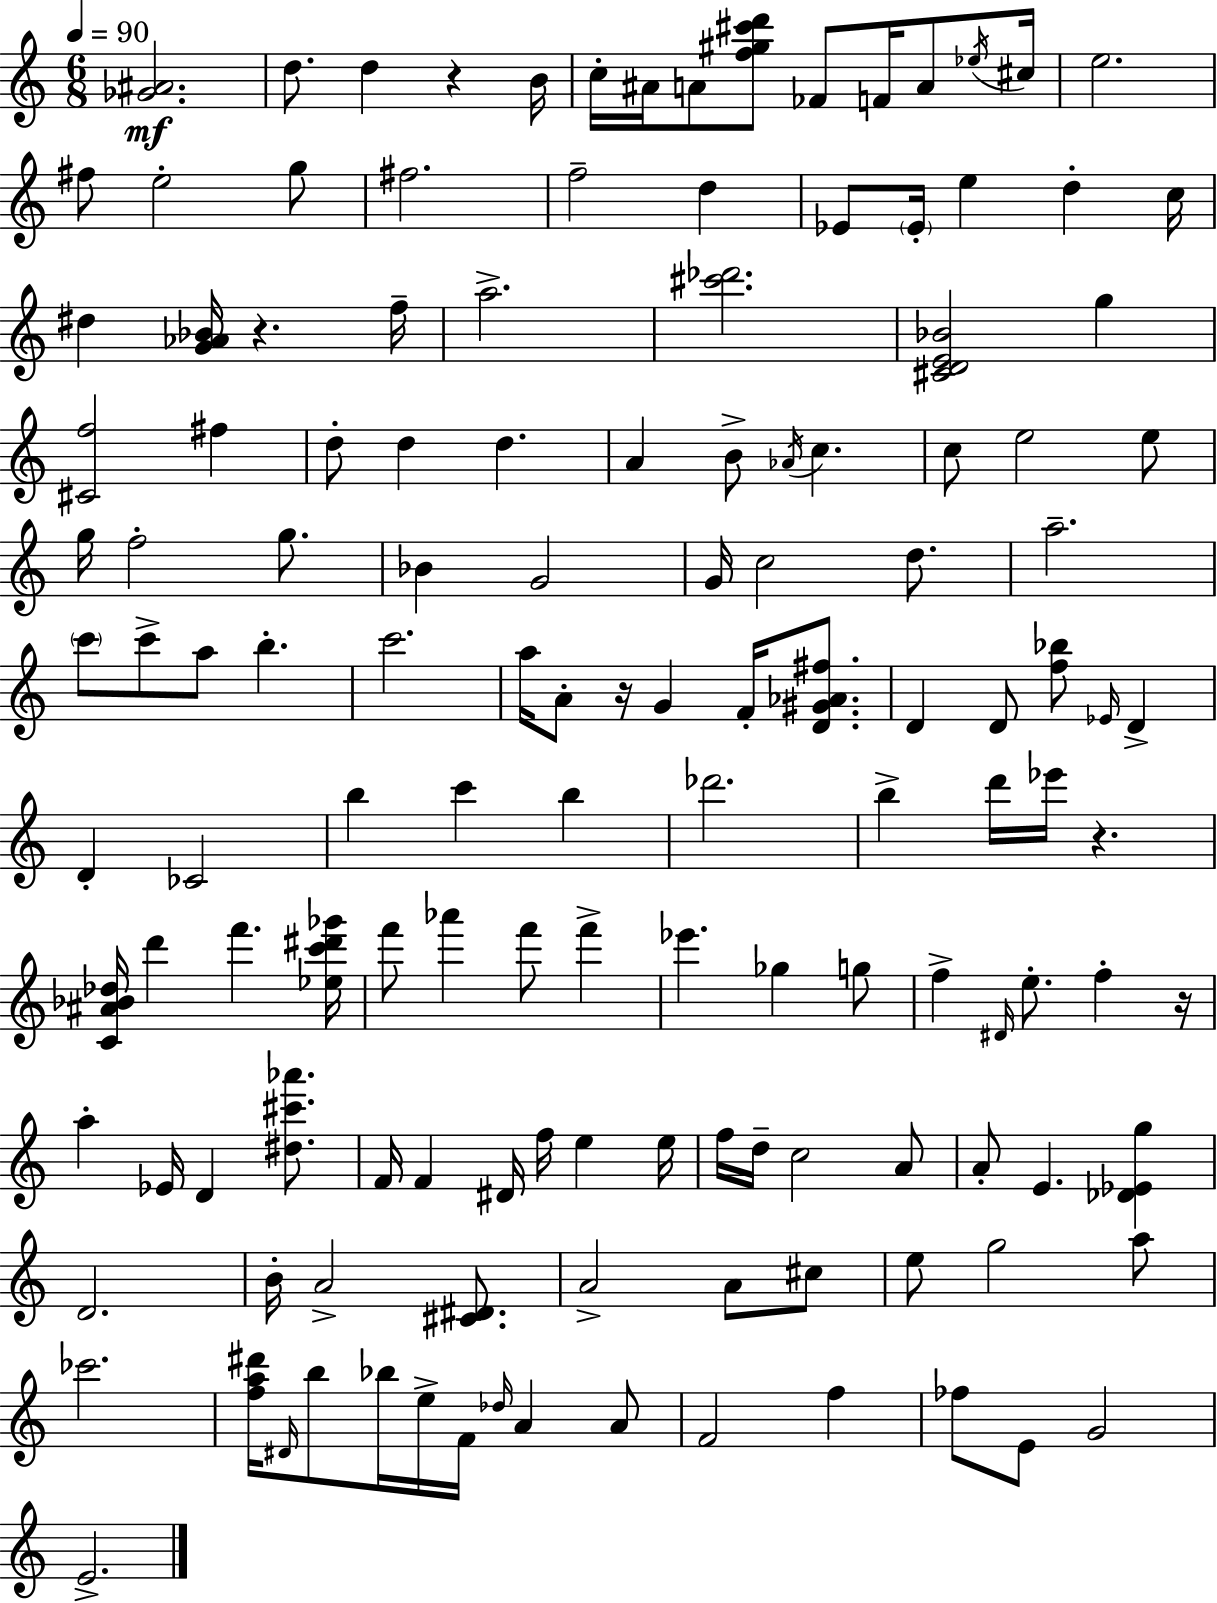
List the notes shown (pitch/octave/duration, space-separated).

[Gb4,A#4]/h. D5/e. D5/q R/q B4/s C5/s A#4/s A4/e [F5,G#5,C#6,D6]/e Fb4/e F4/s A4/e {Eb5/s} C#5/s E5/h. F#5/e E5/h G5/e F#5/h. F5/h D5/q Eb4/e Eb4/s E5/q D5/q C5/s D#5/q [G4,Ab4,Bb4]/s R/q. F5/s A5/h. [C#6,Db6]/h. [C#4,D4,E4,Bb4]/h G5/q [C#4,F5]/h F#5/q D5/e D5/q D5/q. A4/q B4/e {Ab4/s} C5/q. C5/e E5/h E5/e G5/s F5/h G5/e. Bb4/q G4/h G4/s C5/h D5/e. A5/h. C6/e C6/e A5/e B5/q. C6/h. A5/s A4/e R/s G4/q F4/s [D4,G#4,Ab4,F#5]/e. D4/q D4/e [F5,Bb5]/e {Eb4/s} D4/q D4/q Cb4/h B5/q C6/q B5/q Db6/h. B5/q D6/s Eb6/s R/q. [C4,A#4,Bb4,Db5]/s D6/q F6/q. [Eb5,C6,D#6,Gb6]/s F6/e Ab6/q F6/e F6/q Eb6/q. Gb5/q G5/e F5/q {D#4/s} E5/e. F5/q R/s A5/q Eb4/s D4/q [D#5,C#6,Ab6]/e. F4/s F4/q D#4/s F5/s E5/q E5/s F5/s D5/s C5/h A4/e A4/e E4/q. [Db4,Eb4,G5]/q D4/h. B4/s A4/h [C#4,D#4]/e. A4/h A4/e C#5/e E5/e G5/h A5/e Cb6/h. [F5,A5,D#6]/s {D#4/s} B5/e Bb5/s E5/s F4/s {Db5/s} A4/q A4/e F4/h F5/q Fb5/e E4/e G4/h E4/h.